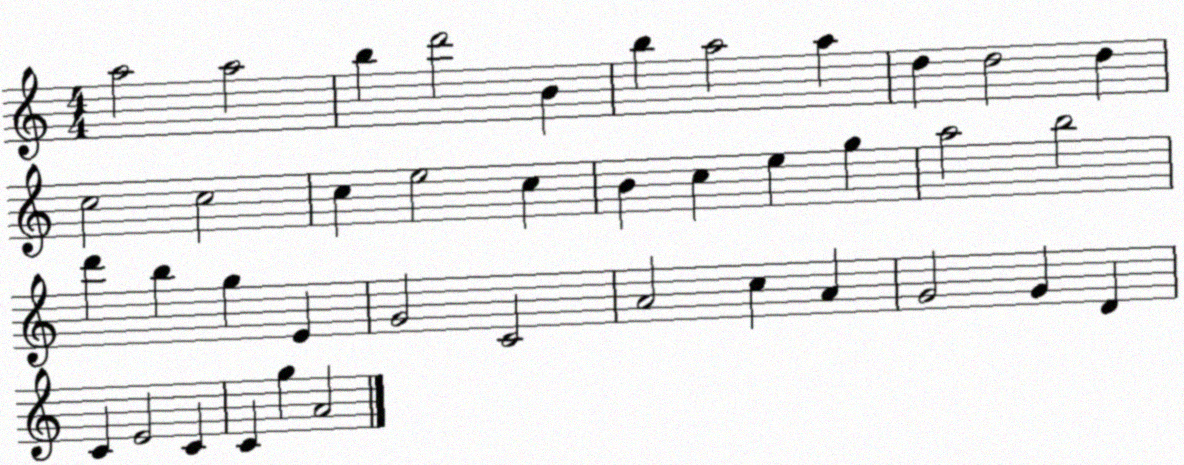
X:1
T:
M:4/4
L:1/8
K:C
a4 a4 | b2 d'4 B2 | b2 a4 a2 | d2 d4 d2 |
c4 c4 | c2 e4 c2 | B2 c2 e2 g2 | a4 b4 |
d'2 b2 g2 E2 | G4 C4 | A4 c2 A2 | G4 G2 D2 |
C2 E4 C2 | C2 g2 A4 |]